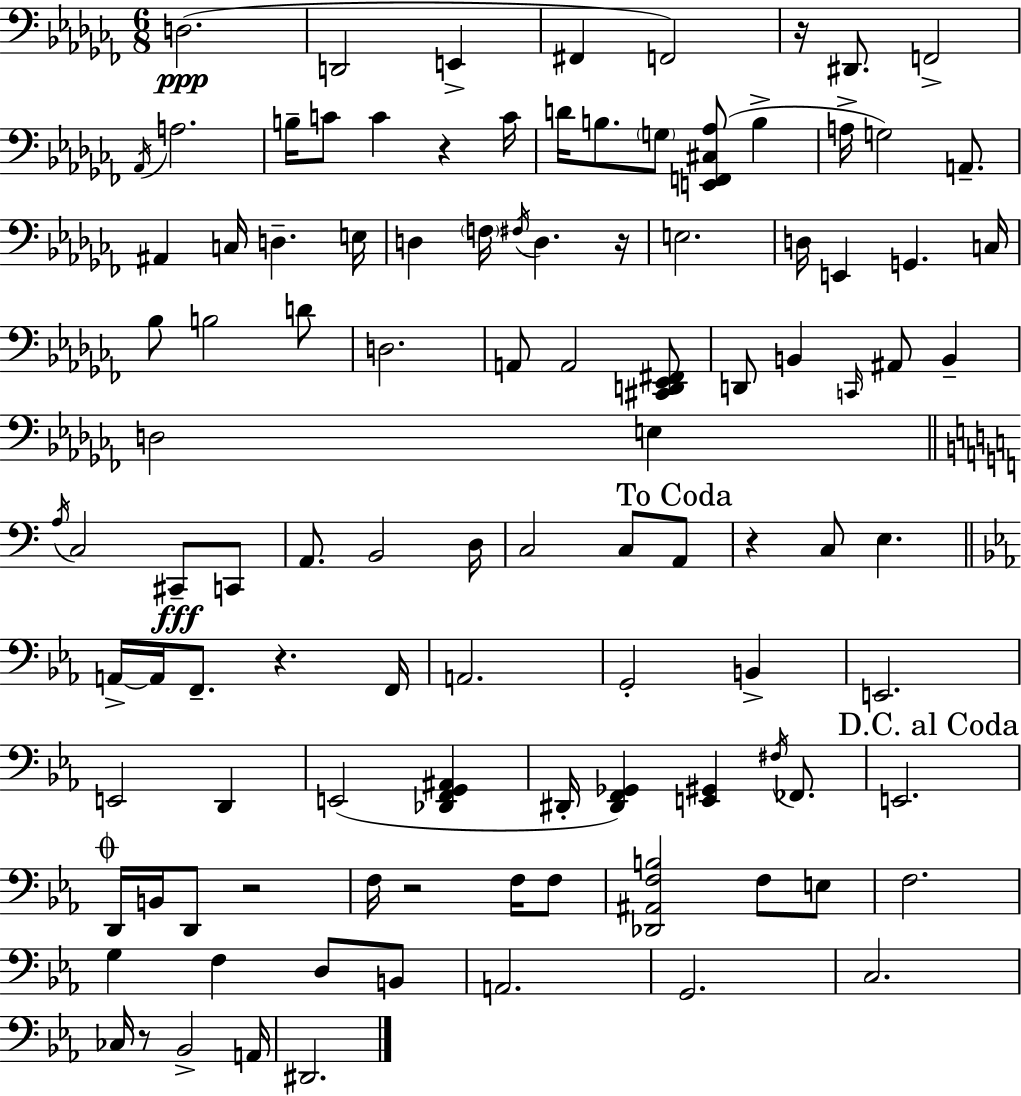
{
  \clef bass
  \numericTimeSignature
  \time 6/8
  \key aes \minor
  d2.(\ppp | d,2 e,4-> | fis,4 f,2) | r16 dis,8. f,2-> | \break \acciaccatura { aes,16 } a2. | b16-- c'8 c'4 r4 c'16 | d'16 b8. \parenthesize g8 <e, f, cis aes>8( b4-> | a16-> g2) a,8.-- | \break ais,4 c16 d4.-- e16 | d4 \parenthesize f16 \acciaccatura { fis16 } d4. r16 | e2. | d16 e,4 g,4. c16 | \break bes8 b2 d'8 | d2. | a,8 a,2 <cis, d, ees, fis,>8 | d,8 b,4 \grace { c,16 } ais,8 b,4-- | \break d2 e4 | \bar "||" \break \key c \major \acciaccatura { a16 } c2 cis,8--\fff c,8 | a,8. b,2 d16 | c2 c8 a,8 | \once \override Score.RehearsalMark.break-visibility = #begin-of-line-invisible \once \override Score.RehearsalMark.self-alignment-X = #RIGHT \mark "To Coda" r4 c8 e4. | \break \bar "||" \break \key ees \major a,16->~ a,16 f,8.-- r4. f,16 | a,2. | g,2-. b,4-> | e,2. | \break e,2 d,4 | e,2( <des, f, g, ais,>4 | dis,16-. <dis, f, ges,>4) <e, gis,>4 \acciaccatura { fis16 } fes,8. | e,2. | \break \once \override Score.RehearsalMark.break-visibility = #begin-of-line-invisible \once \override Score.RehearsalMark.self-alignment-X = #RIGHT \mark "D.C. al Coda" <>^\markup { \musicglyph "scripts.coda" } d,16 b,16 d,8 r2 | f16 r2 f16 f8 | <des, ais, f b>2 f8 e8 | f2. | \break g4 f4 d8 b,8 | a,2. | g,2. | c2. | \break ces16 r8 bes,2-> a,16 | dis,2. | \bar "|."
}